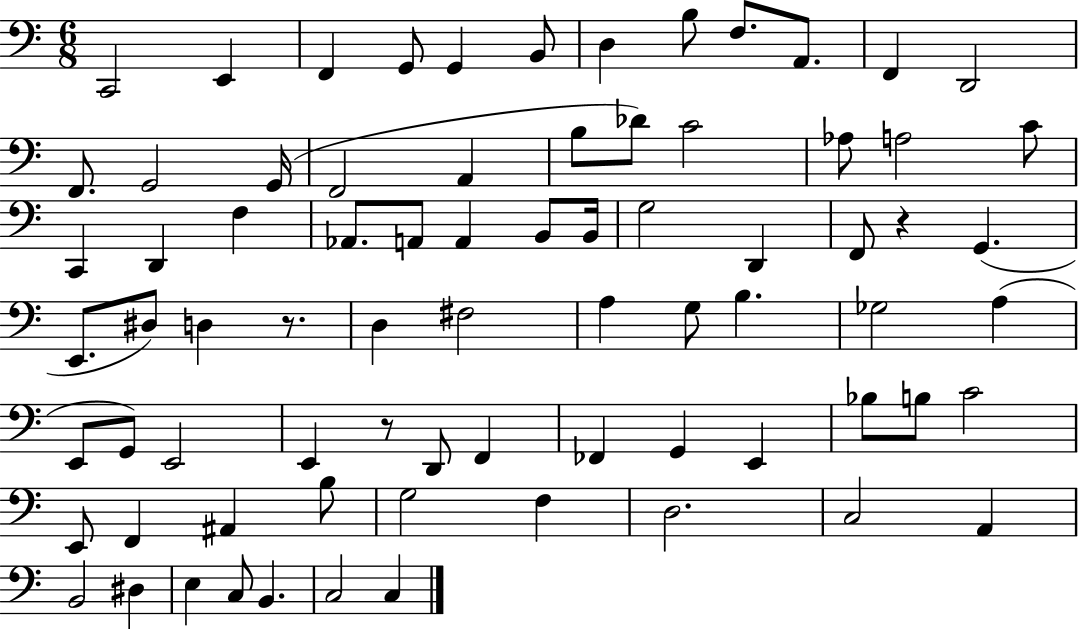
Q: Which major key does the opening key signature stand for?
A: C major